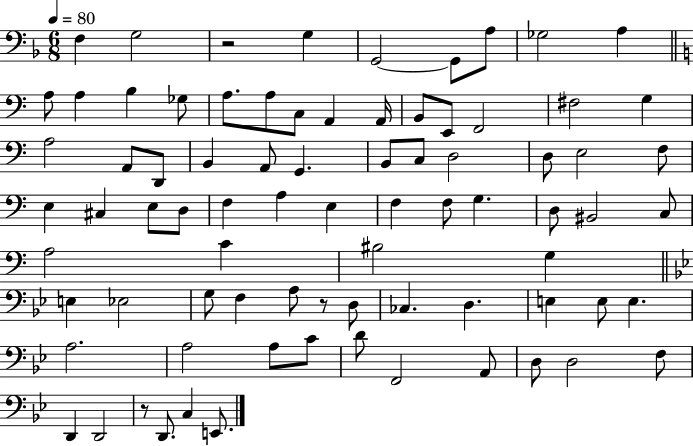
F3/q G3/h R/h G3/q G2/h G2/e A3/e Gb3/h A3/q A3/e A3/q B3/q Gb3/e A3/e. A3/e C3/e A2/q A2/s B2/e E2/e F2/h F#3/h G3/q A3/h A2/e D2/e B2/q A2/e G2/q. B2/e C3/e D3/h D3/e E3/h F3/e E3/q C#3/q E3/e D3/e F3/q A3/q E3/q F3/q F3/e G3/q. D3/e B#2/h C3/e A3/h C4/q B#3/h G3/q E3/q Eb3/h G3/e F3/q A3/e R/e D3/e Cb3/q. D3/q. E3/q E3/e E3/q. A3/h. A3/h A3/e C4/e D4/e F2/h A2/e D3/e D3/h F3/e D2/q D2/h R/e D2/e. C3/q E2/e.